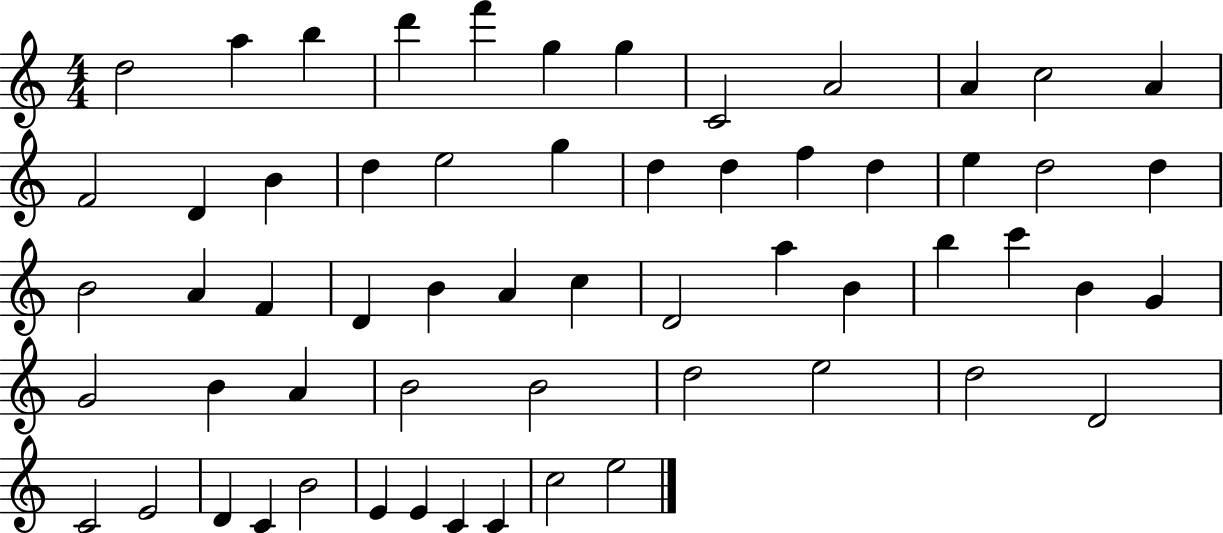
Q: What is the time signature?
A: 4/4